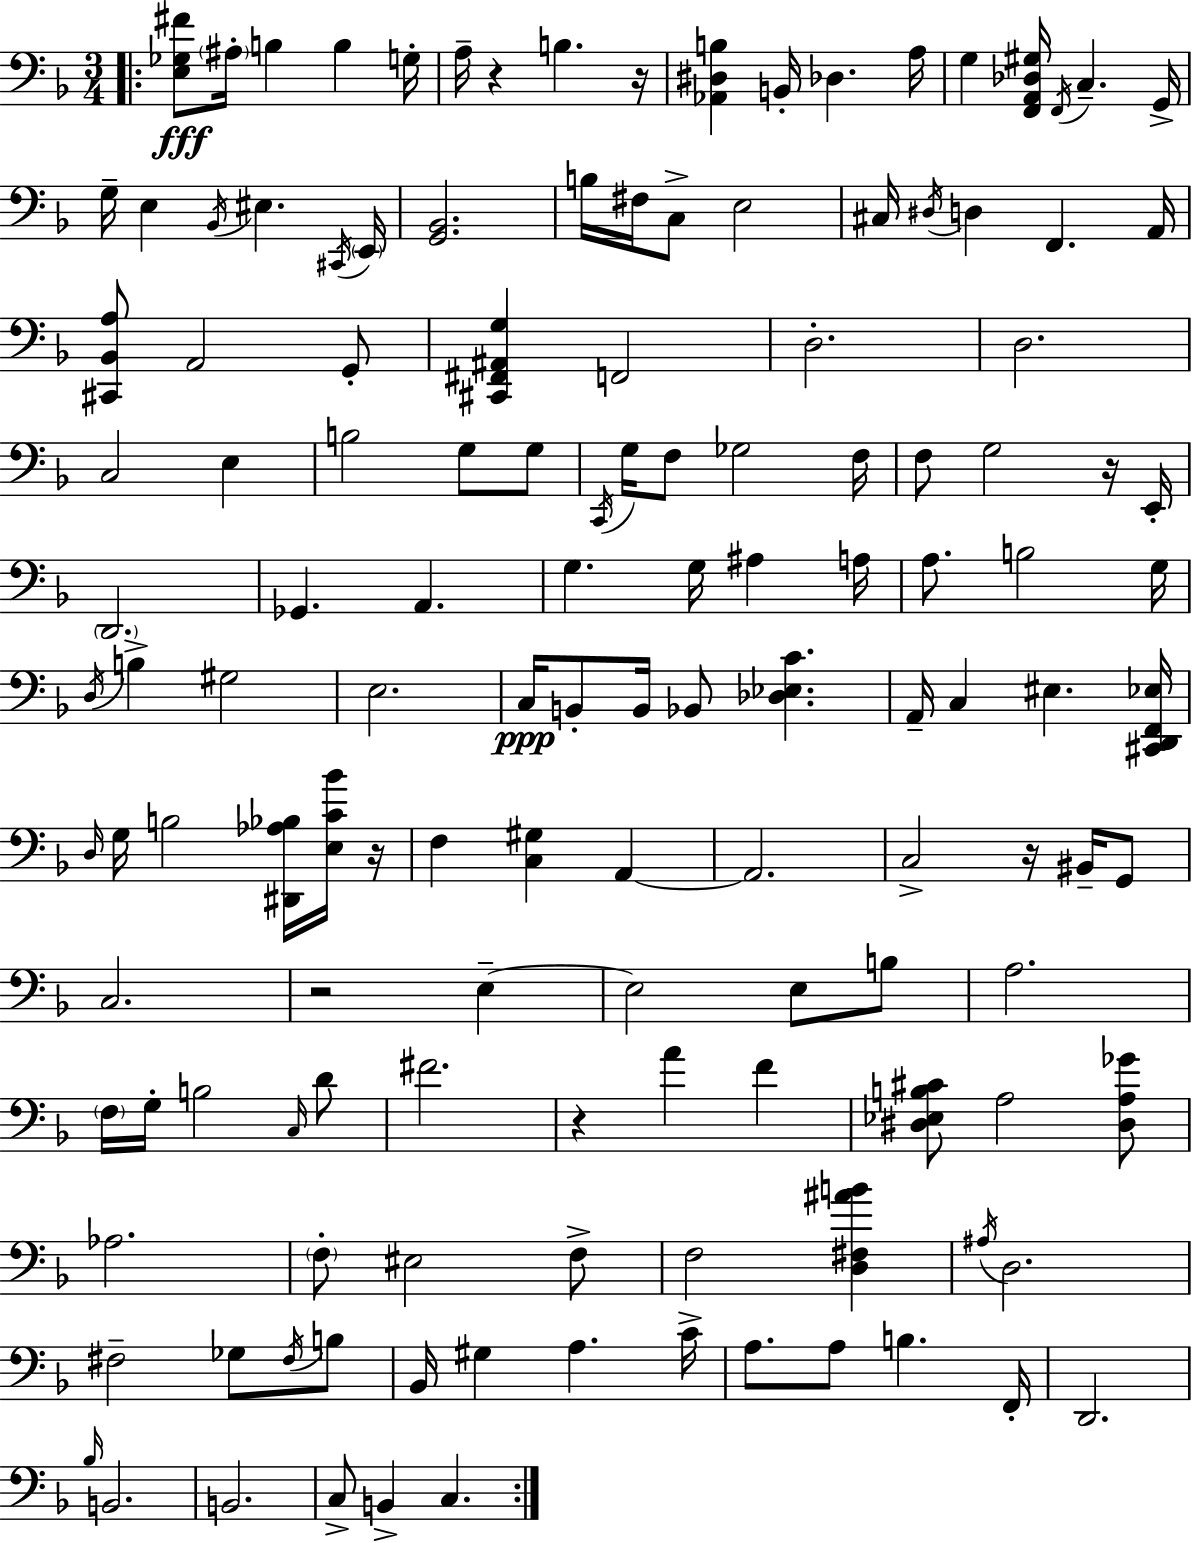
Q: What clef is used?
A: bass